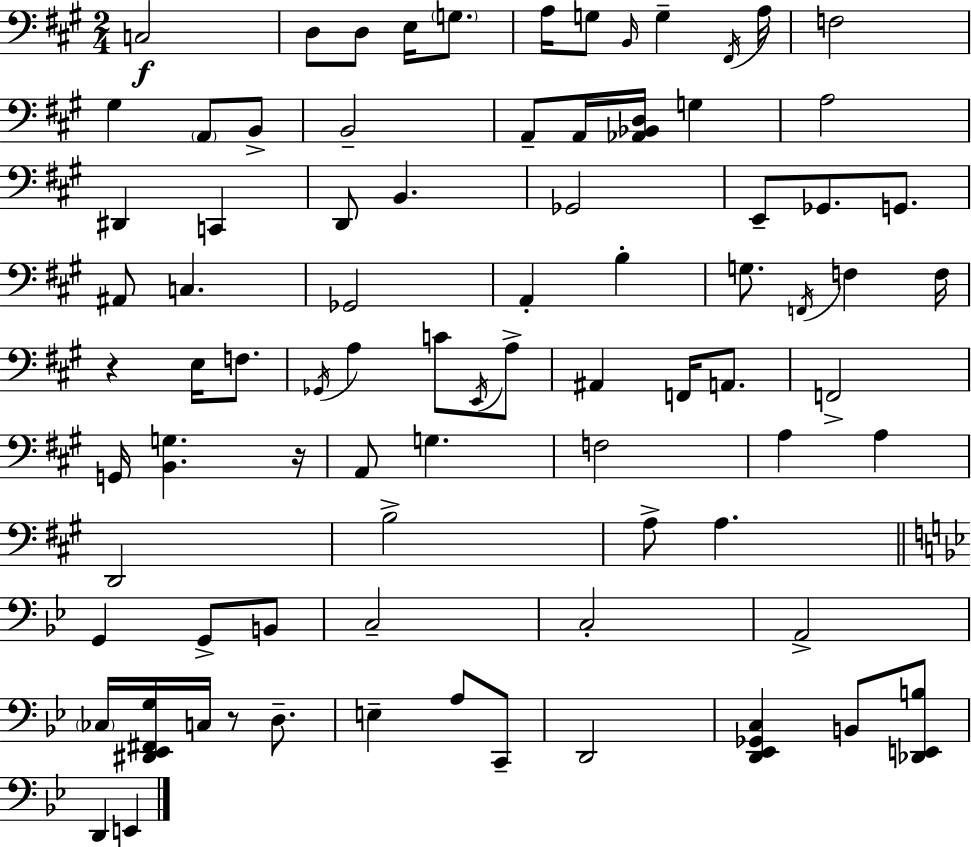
X:1
T:
M:2/4
L:1/8
K:A clef=bass
!f!=C,4 | D, D, E,/2 =G,3/2 | A,/2 =G, {B,,/2} !tenuto!=G,2 {/F,,/2} A,/2 | =F,4 |
G,2 A,, !accent!B,, | !tenuto!B,,4 | !tenuto!A,, A,,/2 [_A,,_B,,D,]/2 =G,2 | A,4 |
^D,,2 =C,,2 | D,, B,,3 | _G,,4 | !tenuto!E,, _G,,3/2 =G,,3/2 |
^A,, =C,3 | _G,,4 | .A,,2 .B,2 | =G,3/2 {/=F,,/2} =F,2 =F,/2 |
z2 E,/2 =F,3/2 | {/_G,,/2} A,2 =C {/E,,/2} !accent!A, | ^A,,2 =F,,/2 =A,,3/2 | !accent!=F,,4 |
=G,,/2 [B,,=G,]3 z/2 | A,, =G,3 | =F,4 | A,2 A,2 |
D,,4 | !accent!B,4 | !accent!A, A,3 ||
K:Gm clef=bass
G,,2 !accent!G,, =B,, | !tenuto!C,4 | .C,4 | !accent!A,,4 |
_C,/2 [^D,,E,,^F,,G,]/2 =C,/2 z !tenuto!=D,3/2 | !tenuto!=E,2 A, !tenuto!C,, | D,,4 | [D,,E,,_G,,C,]2 =B,, [_D,,=E,,=B,] |
D,,2 =E,,2 |]